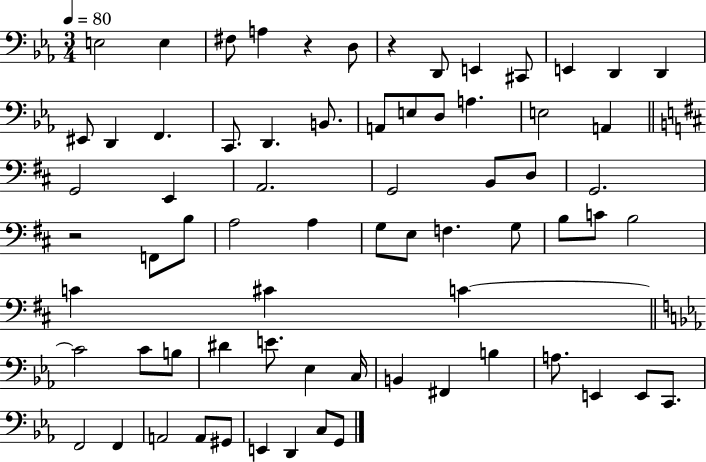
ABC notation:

X:1
T:
M:3/4
L:1/8
Q:1/4=80
K:Eb clef=bass
=E,4 =E,2 | ^F, =A,2 z2 D, | z2 D,, =E,,2 ^C,, | =E,,2 D,,2 D,,2 |
^E,, D,,2 F,,3 | C,,3/2 D,,3 =B,,3/2 | =A,, =E, D, =A,3 | =E,4 =A,,2 ||
K:D clef=bass
G,,4 E,,2 | A,,6 | G,,4 B,, D, | G,,6 |
z4 =F,, B, | A,4 A,2 | G, E, =F,3 G, | B, =C B,4 |
=C2 ^C2 =C2- ||
K:Eb clef=bass
C4 C =B, | ^D2 =E3/2 _E,2 C,/2 | =B,,2 ^F,,2 =B,2 | =A,3/2 =E,,2 =E,, C,,3/2 |
F,,4 F,,2 | =A,,4 =A,, ^G,, | =E,,2 D,,2 C, G,, |]